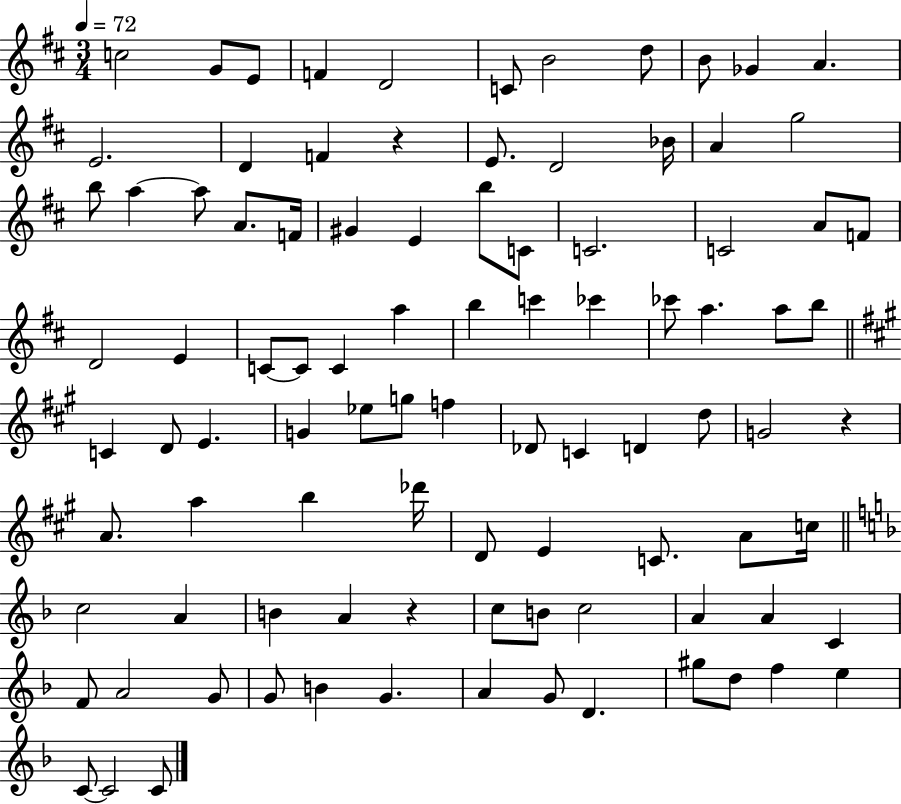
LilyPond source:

{
  \clef treble
  \numericTimeSignature
  \time 3/4
  \key d \major
  \tempo 4 = 72
  c''2 g'8 e'8 | f'4 d'2 | c'8 b'2 d''8 | b'8 ges'4 a'4. | \break e'2. | d'4 f'4 r4 | e'8. d'2 bes'16 | a'4 g''2 | \break b''8 a''4~ a''8 a'8. f'16 | gis'4 e'4 b''8 c'8 | c'2. | c'2 a'8 f'8 | \break d'2 e'4 | c'8~ c'8 c'4 a''4 | b''4 c'''4 ces'''4 | ces'''8 a''4. a''8 b''8 | \break \bar "||" \break \key a \major c'4 d'8 e'4. | g'4 ees''8 g''8 f''4 | des'8 c'4 d'4 d''8 | g'2 r4 | \break a'8. a''4 b''4 des'''16 | d'8 e'4 c'8. a'8 c''16 | \bar "||" \break \key f \major c''2 a'4 | b'4 a'4 r4 | c''8 b'8 c''2 | a'4 a'4 c'4 | \break f'8 a'2 g'8 | g'8 b'4 g'4. | a'4 g'8 d'4. | gis''8 d''8 f''4 e''4 | \break c'8~ c'2 c'8 | \bar "|."
}